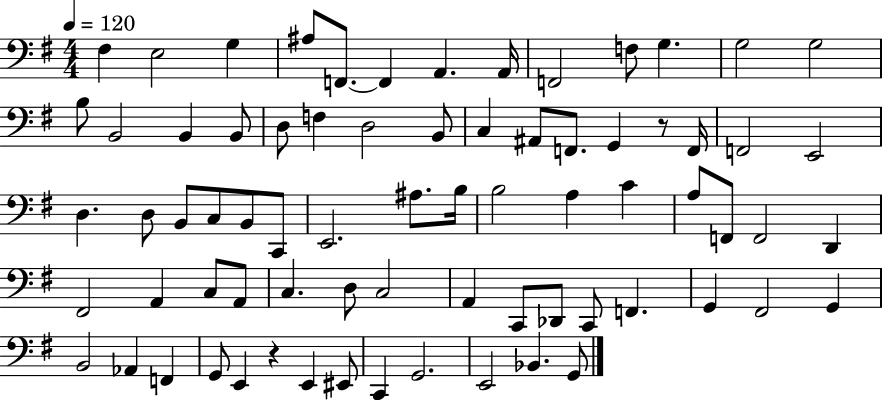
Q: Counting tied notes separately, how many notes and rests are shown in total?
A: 73